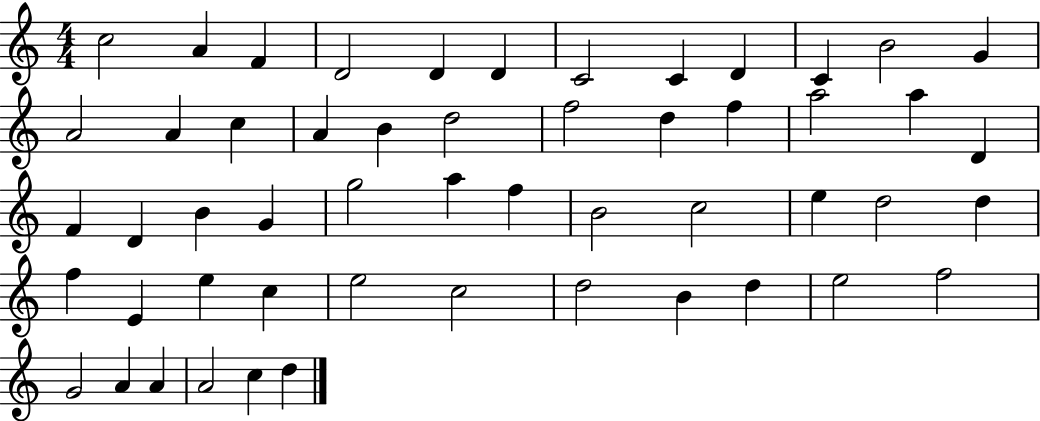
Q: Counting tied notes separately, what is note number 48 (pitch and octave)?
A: G4